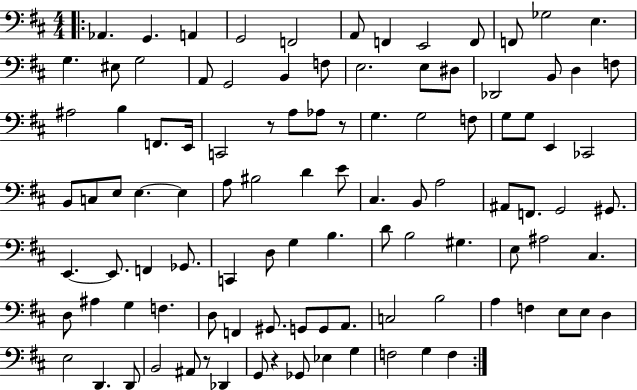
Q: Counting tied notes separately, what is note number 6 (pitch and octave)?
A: A2